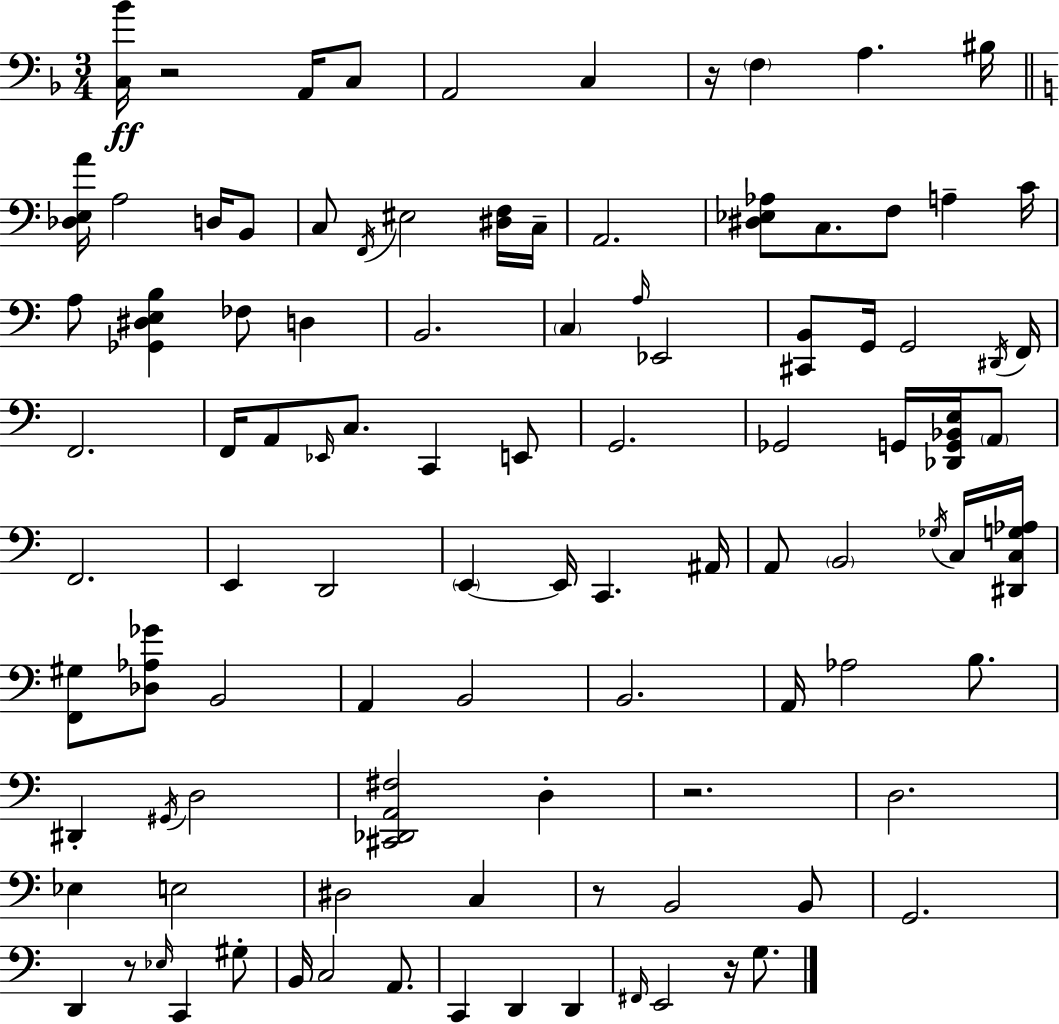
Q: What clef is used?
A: bass